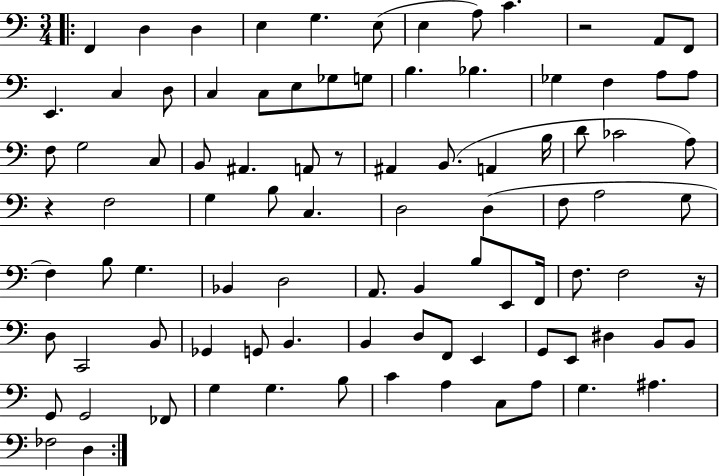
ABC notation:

X:1
T:
M:3/4
L:1/8
K:C clef=bass
|: F,,2 D,2 D,2 | E,2 G,3 (E, | E,2 A,) C3 | z4 A,, F,, |
E,,3 C,2 D, | C,2 C, E, _G, =G, | B,3 _B,3 | _G,2 F,2 A, A, |
F, G,4 C, | B,, ^A,,3 =A,, z | ^A,,2 (B,,3/2 =A,,2 B,/2 | D _C4 A,) |
z2 F,4 | G,2 B, C,3 | D,4 (D,2 | F, A,4 G, |
F,2) B, G,3 | _B,,2 D,4 | A,,3/2 B,,2 B, E,, F,,/2 | F,3/2 F,4 z/2 |
D, C,,4 B,, | _G,,2 =G,, B,,3 | B,,2 D, F,, E,,2 | G,, E,, ^D,2 B,, B,, |
G,, G,,4 _F,, | G,2 G,3 B, | C2 A,2 C, A, | G,3 ^A,3 |
_F,4 D,2 :|